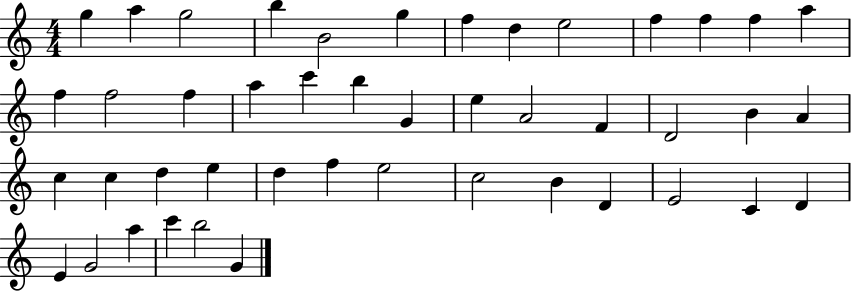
G5/q A5/q G5/h B5/q B4/h G5/q F5/q D5/q E5/h F5/q F5/q F5/q A5/q F5/q F5/h F5/q A5/q C6/q B5/q G4/q E5/q A4/h F4/q D4/h B4/q A4/q C5/q C5/q D5/q E5/q D5/q F5/q E5/h C5/h B4/q D4/q E4/h C4/q D4/q E4/q G4/h A5/q C6/q B5/h G4/q